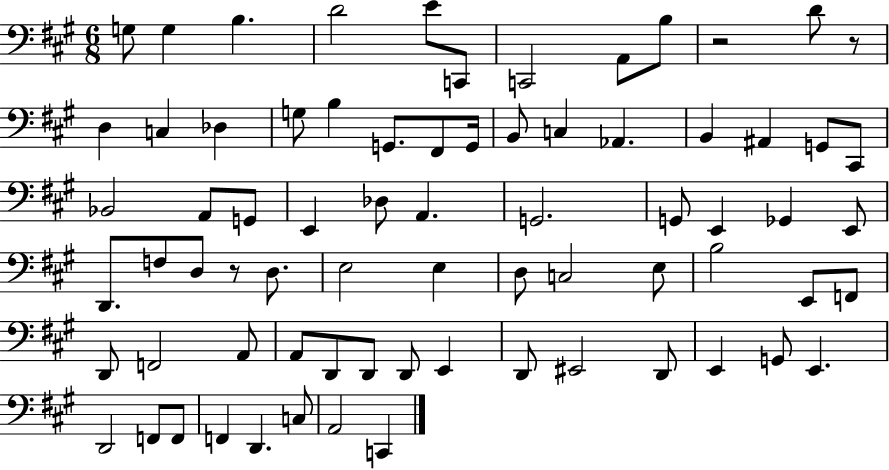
X:1
T:
M:6/8
L:1/8
K:A clef=bass
=G, =G,2 B,3 | D4 E =C,, | =C,,4 A,, B, | z4 D z |
D,2 =C,2 _D,2 | =G, B,2 =G,,3/2 F,, =G,,/2 | B,, =C,2 _A,,3 | B,,2 ^A,,2 =G,, C,, |
_B,,4 A,, =G,, | E,,2 _D, A,,3 | =G,,6 | =G,, E,,2 _G,,2 E,, |
D,,3/2 =F, D, z D,3/2 | E,4 E,2 | D, =C,4 E, | B,4 E,, =F,, |
D,, =F,,4 A,, | A,, D,, D,, D,, E,,2 | D,, ^E,,4 D,, | E,,2 =G,, E,,3 |
D,,4 =F,, =F,, | =F,,2 D,,3 =C, | A,,4 =C,,2 |]